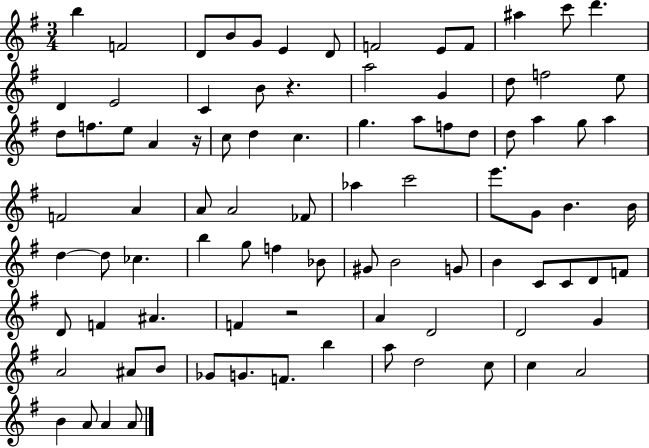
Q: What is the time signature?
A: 3/4